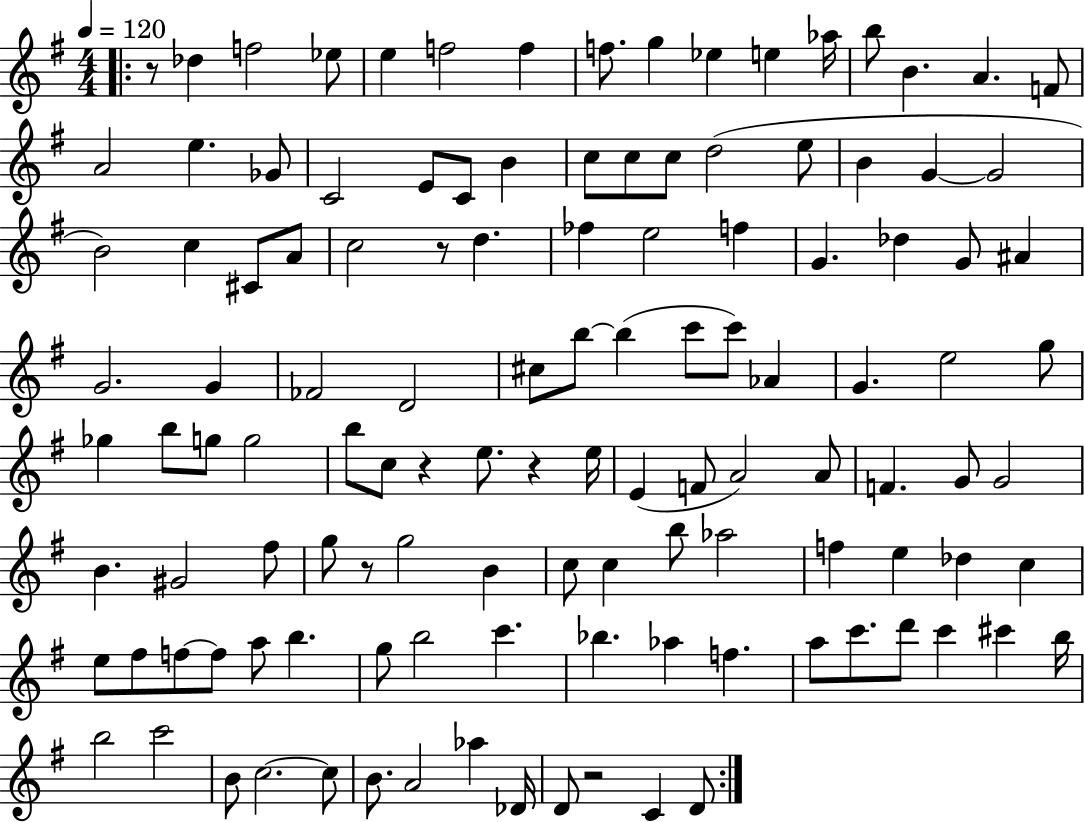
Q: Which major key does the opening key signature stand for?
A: G major